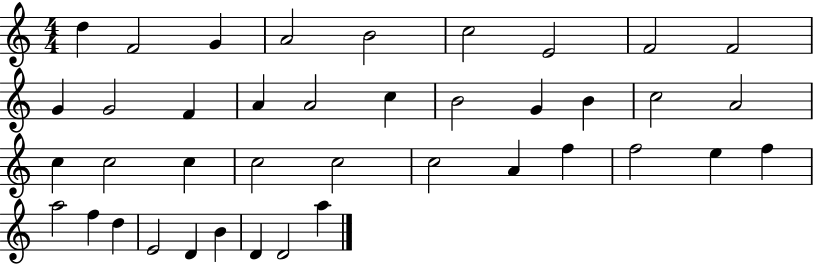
D5/q F4/h G4/q A4/h B4/h C5/h E4/h F4/h F4/h G4/q G4/h F4/q A4/q A4/h C5/q B4/h G4/q B4/q C5/h A4/h C5/q C5/h C5/q C5/h C5/h C5/h A4/q F5/q F5/h E5/q F5/q A5/h F5/q D5/q E4/h D4/q B4/q D4/q D4/h A5/q